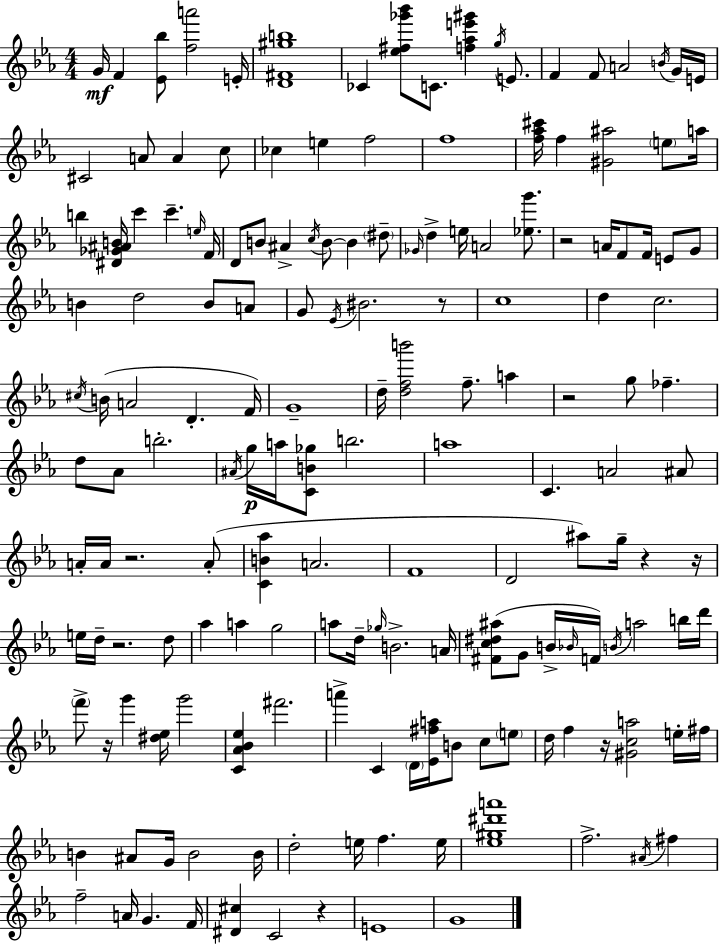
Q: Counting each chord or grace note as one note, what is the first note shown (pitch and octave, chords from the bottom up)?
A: G4